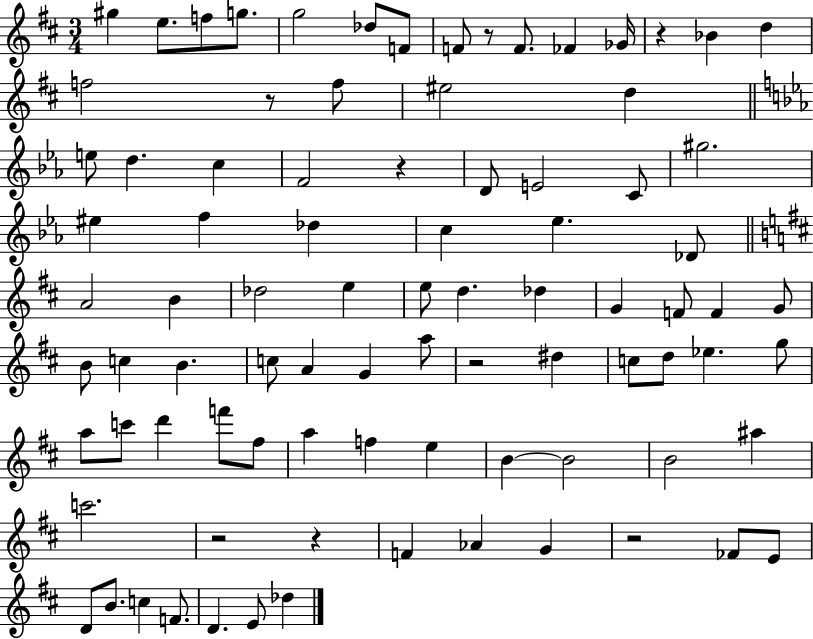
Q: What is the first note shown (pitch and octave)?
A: G#5